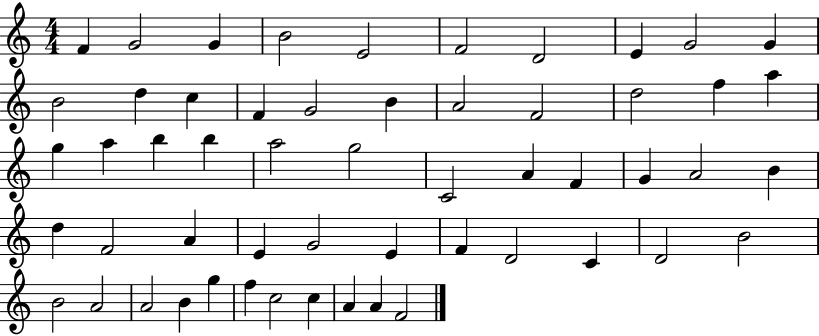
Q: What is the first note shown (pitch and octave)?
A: F4